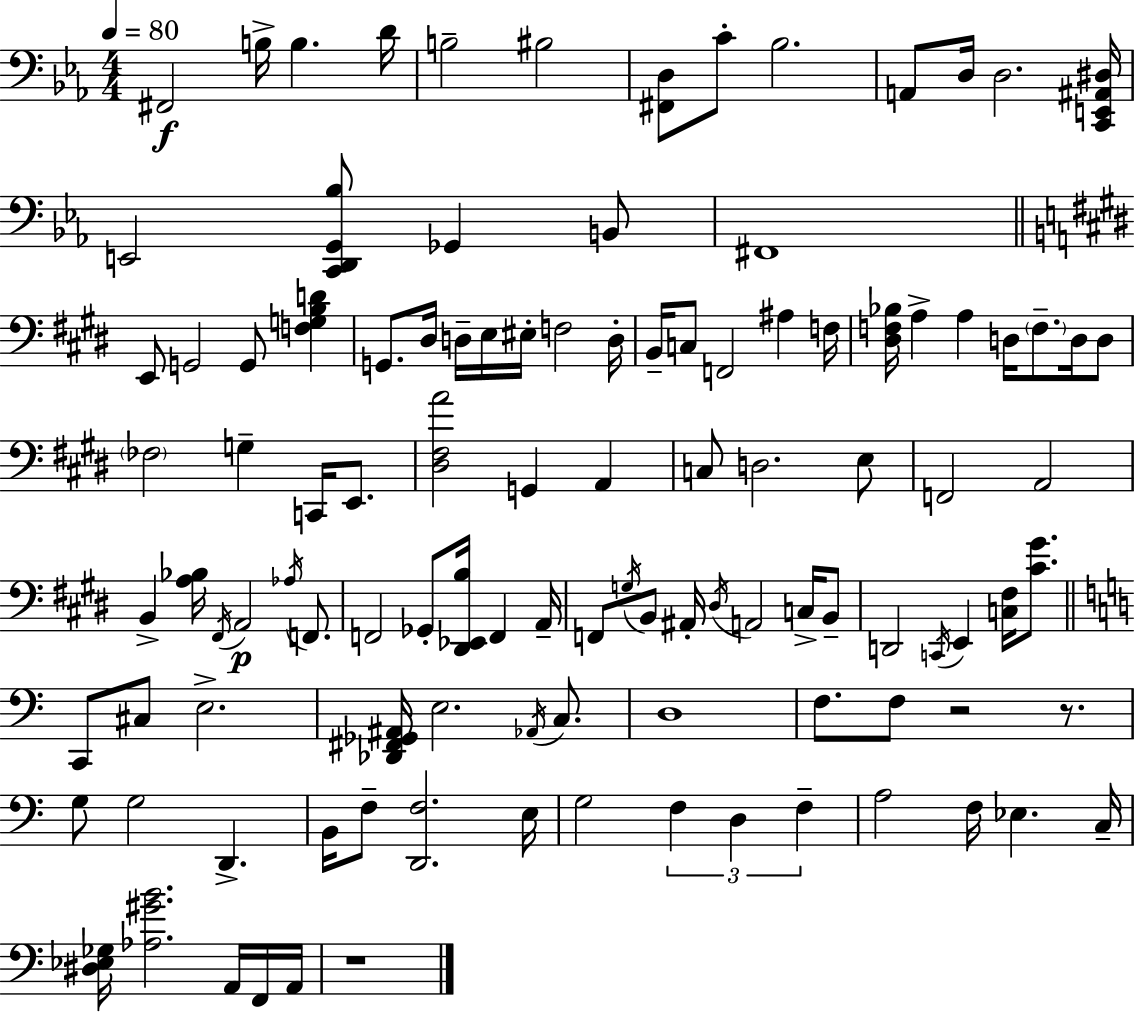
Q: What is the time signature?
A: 4/4